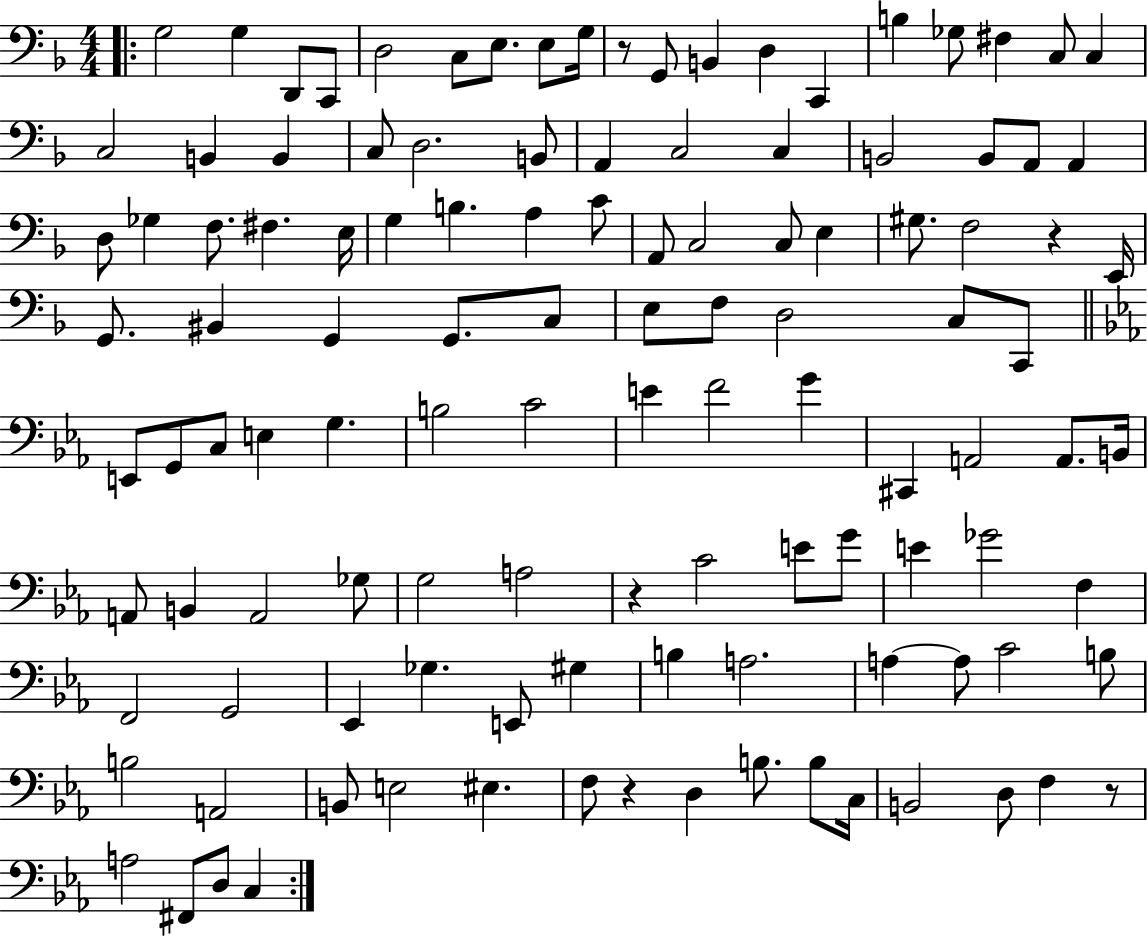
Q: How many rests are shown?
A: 5